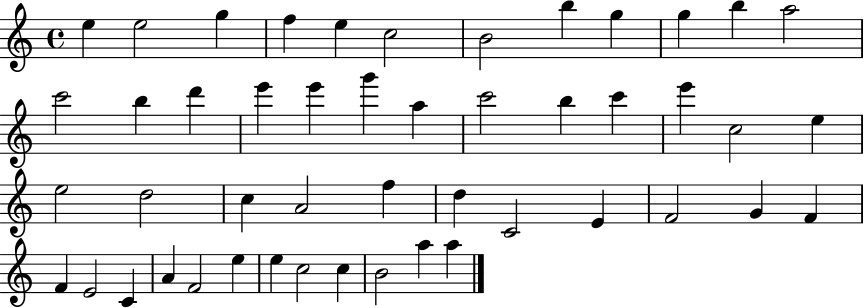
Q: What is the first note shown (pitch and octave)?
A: E5